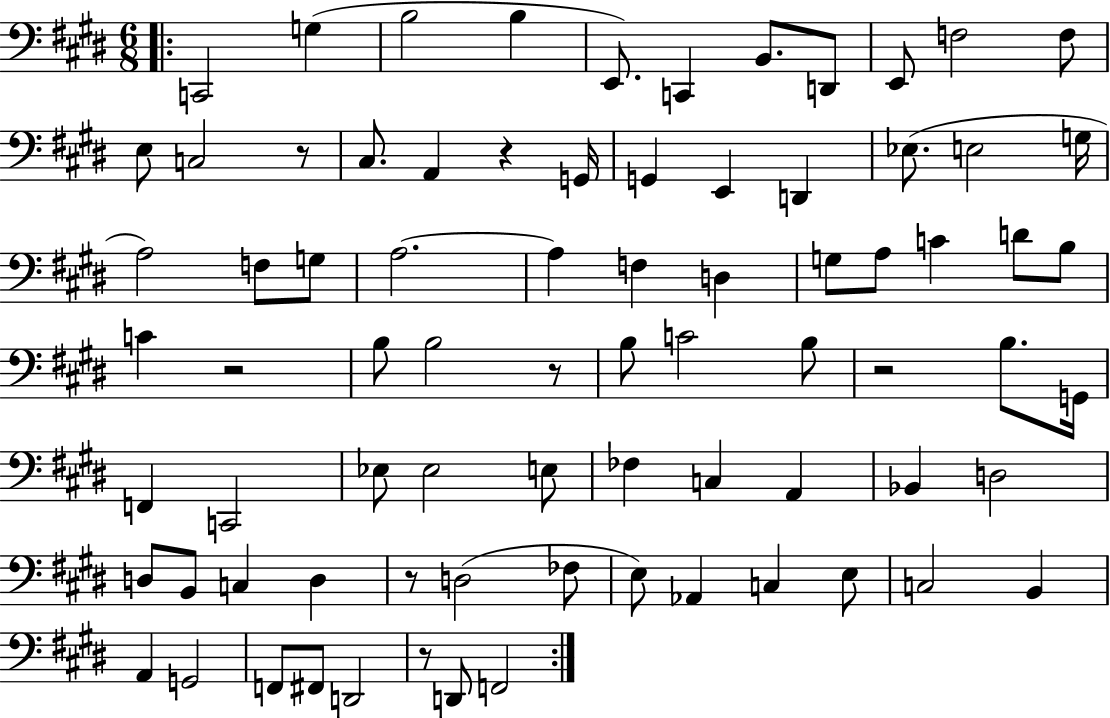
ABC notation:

X:1
T:
M:6/8
L:1/8
K:E clef=bass
|: =C,,4 (=G,2 | B,4 B,2 | E,,3/2) =C,,2 B,,3/2 =D,, | E,, =F,4 =F, |
E, =C,4 z | C,3/2 A,,2 z2 =G,,/2 | =G,,2 E,,2 =D,,2 | (_E,3/2 =E,4 =G,/2 |
A,4) =F, =G, | A,6- | A,2 =F,2 =D,2 | =G, A, =C2 =D B, |
=C2 z4 | B, B,4 z | B, =C4 B, | z4 B,3/2 =G,,/2 |
=F,,2 =C,,4 | _E, _E,4 =E, | _F,2 =C,2 A,,2 | _B,,2 =D,4 |
=D, B,, =C,2 =D,2 | z (=D,4 _F, | E,) _A,,2 =C,2 E, | =C,4 B,,2 |
A,,2 =G,,4 | =F,, ^F,, =D,,4 | z =D,, =F,,4 :|